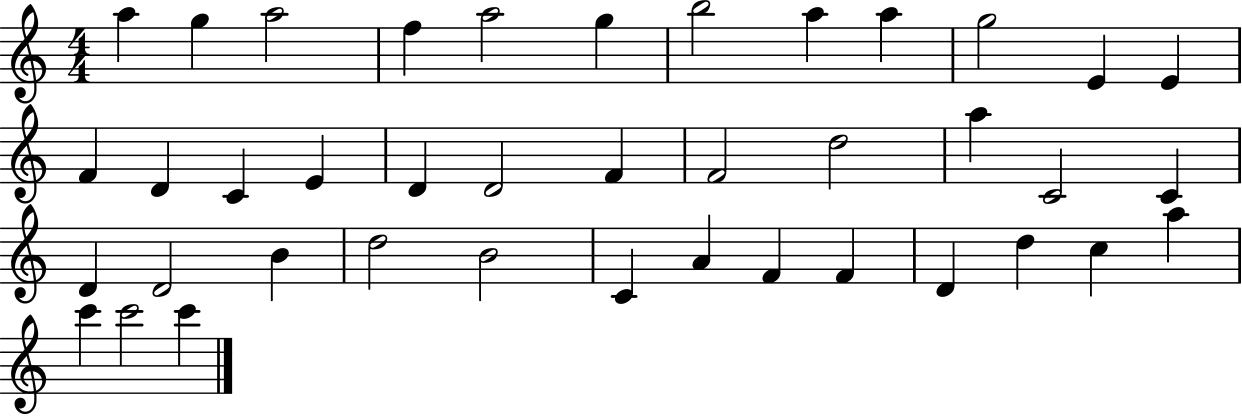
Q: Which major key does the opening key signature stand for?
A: C major